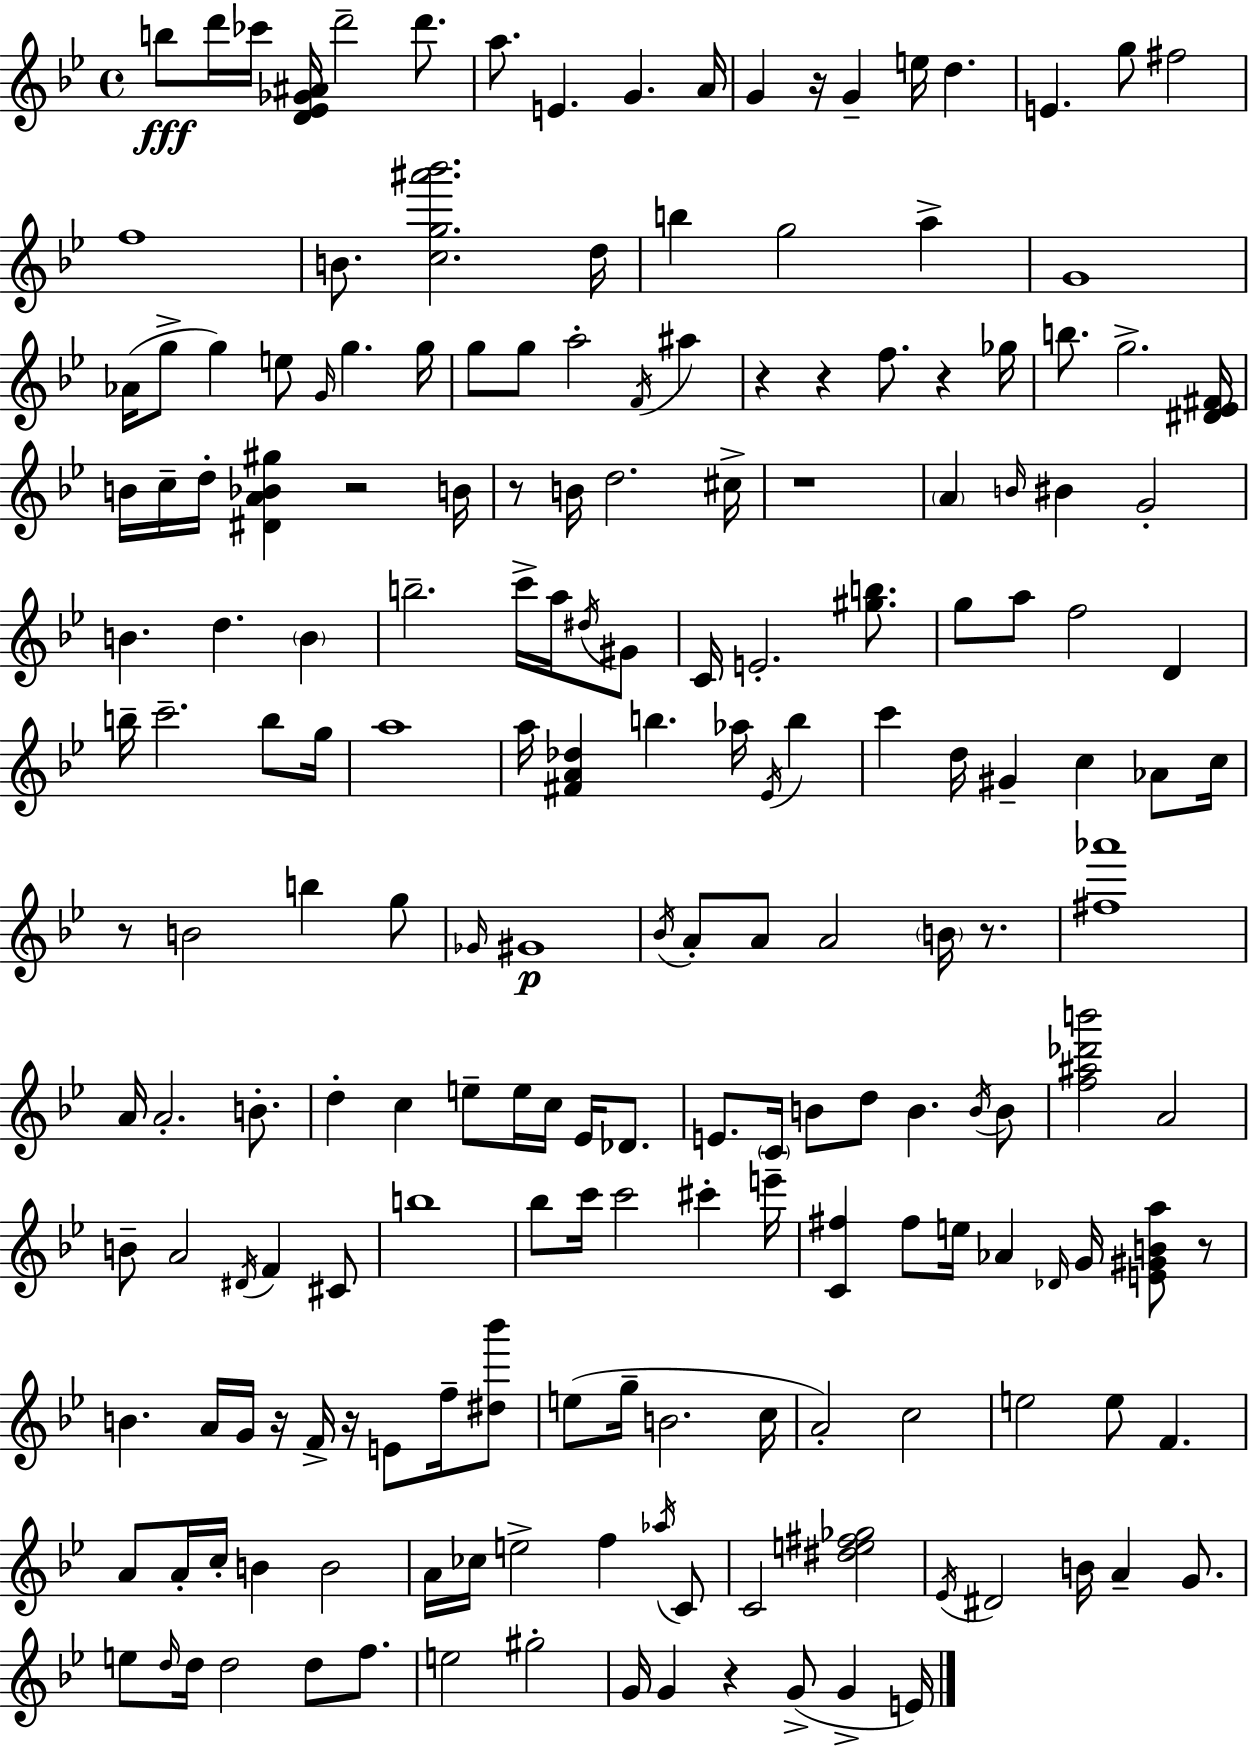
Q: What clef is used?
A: treble